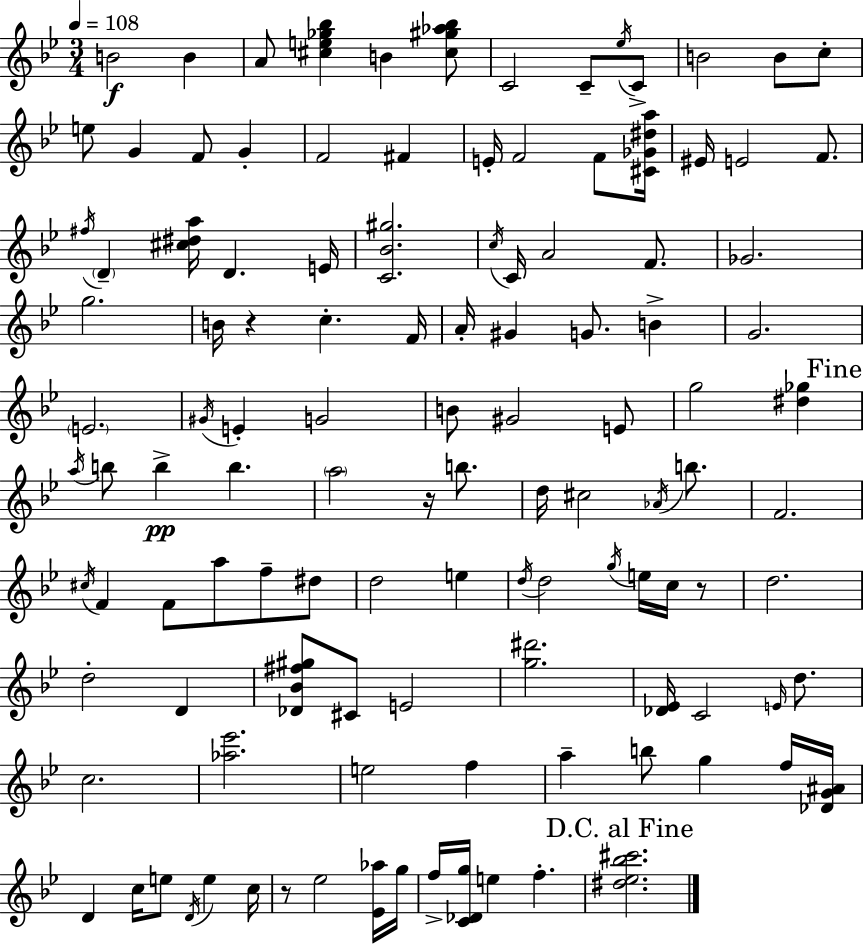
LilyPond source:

{
  \clef treble
  \numericTimeSignature
  \time 3/4
  \key bes \major
  \tempo 4 = 108
  b'2\f b'4 | a'8 <cis'' e'' ges'' bes''>4 b'4 <cis'' gis'' aes'' bes''>8 | c'2 c'8-- \acciaccatura { ees''16 } c'8-> | b'2 b'8 c''8-. | \break e''8 g'4 f'8 g'4-. | f'2 fis'4 | e'16-. f'2 f'8 <cis' ges' dis'' a''>16 | eis'16 e'2 f'8. | \break \acciaccatura { fis''16 } \parenthesize d'4-- <cis'' dis'' a''>16 d'4. e'16 | <c' bes' gis''>2. | \acciaccatura { c''16 } c'16 a'2 f'8. | ges'2. | \break g''2. | b'16 r4 c''4.-. f'16 | a'16-. gis'4 g'8. b'4-> | g'2. | \break \parenthesize e'2. | \acciaccatura { gis'16 } e'4-. g'2 | b'8 gis'2 e'8 | g''2 <dis'' ges''>4 | \break \once \override Score.RehearsalMark.break-visibility = #begin-of-line-invisible \once \override Score.RehearsalMark.self-alignment-X = #RIGHT \mark "Fine" \acciaccatura { a''16 } b''8 b''4->\pp b''4. | \parenthesize a''2 r16 b''8. | d''16 cis''2 \acciaccatura { aes'16 } b''8. | f'2. | \break \acciaccatura { cis''16 } f'4 f'8 a''8 f''8-- dis''8 | d''2 e''4 | \acciaccatura { d''16 } d''2 \acciaccatura { g''16 } e''16 c''16 r8 | d''2. | \break d''2-. d'4 | <des' bes' fis'' gis''>8 cis'8 e'2 | <g'' dis'''>2. | <des' ees'>16 c'2 \grace { e'16 } d''8. | \break c''2. | <aes'' ees'''>2. | e''2 f''4 | a''4-- b''8 g''4 f''16 <des' g' ais'>16 | \break d'4 c''16 e''8 \acciaccatura { d'16 } e''4 c''16 | r8 ees''2 <ees' aes''>16 g''16 | f''16-> <c' des' g''>16 e''4 f''4.-. | <dis'' ees'' bes'' cis'''>2. | \break \once \override Score.RehearsalMark.break-visibility = #begin-of-line-invisible \once \override Score.RehearsalMark.self-alignment-X = #RIGHT \mark "D.C. al Fine" \bar "|."
}